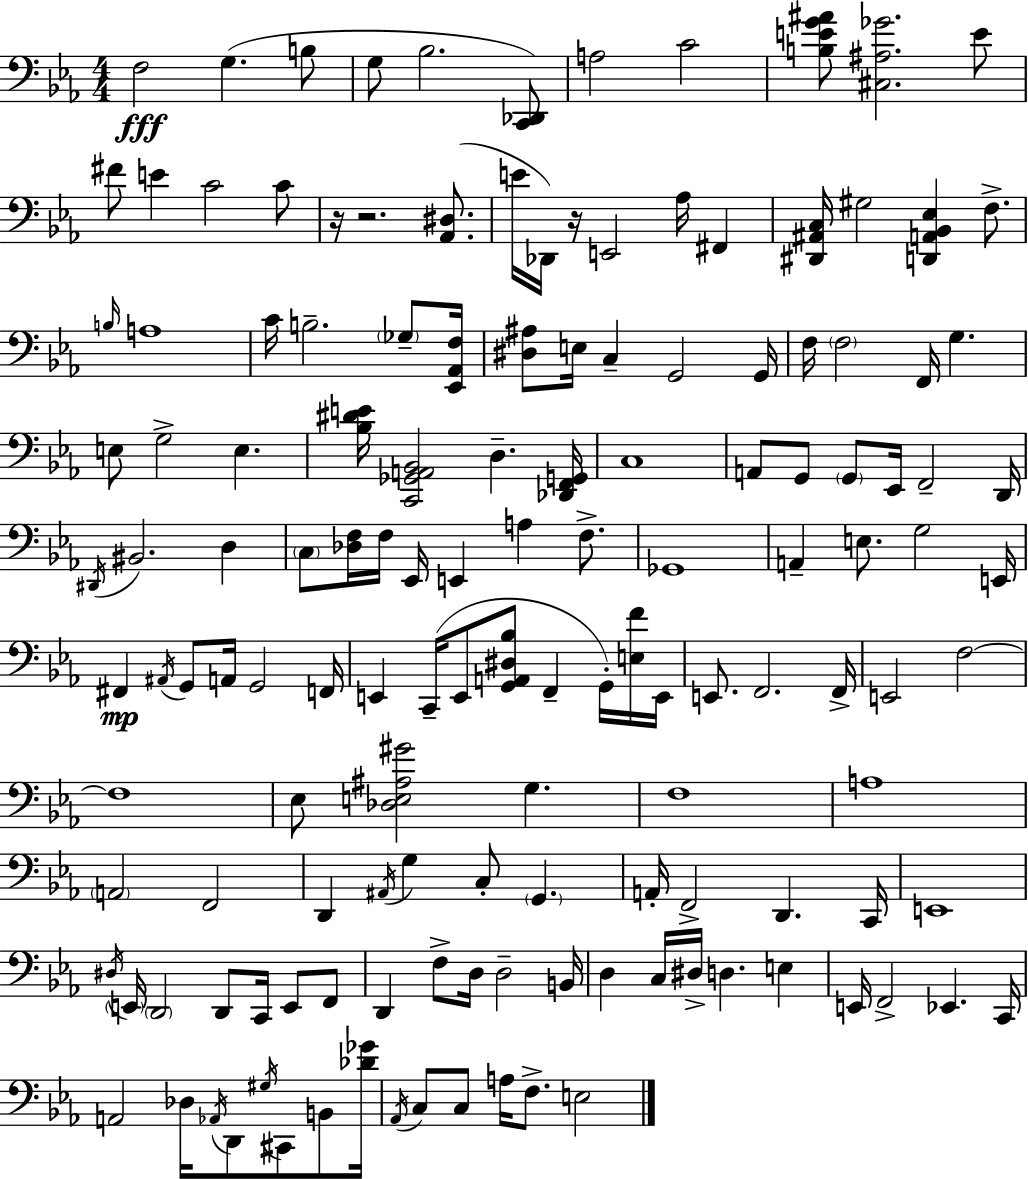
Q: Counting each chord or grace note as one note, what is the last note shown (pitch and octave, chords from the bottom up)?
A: E3